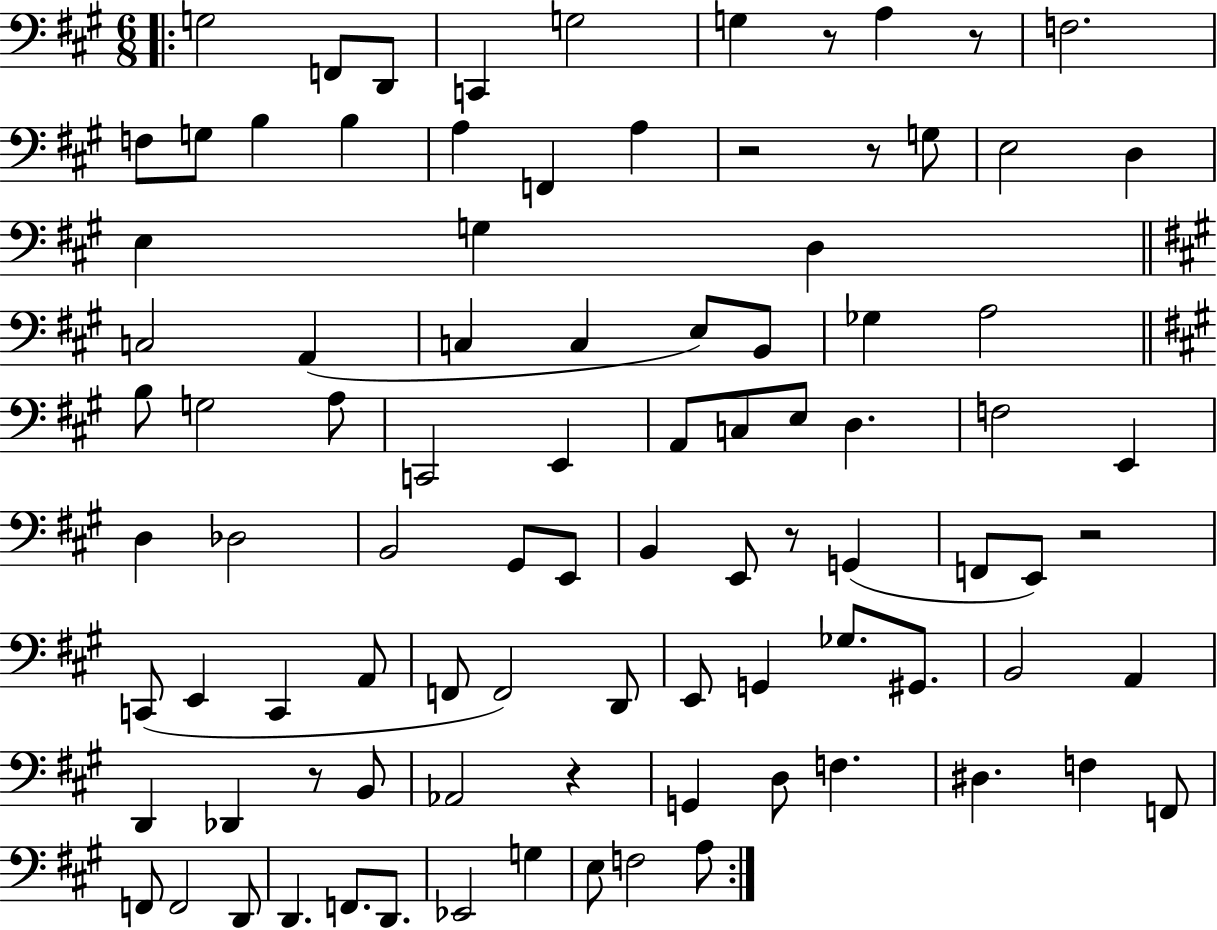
X:1
T:
M:6/8
L:1/8
K:A clef=bass
|: =G,4 =F,, D,, | =C,,2 =G,4 | =G,2 z A,2 z | =F,6 |
=F, =G, B,2 B,2 | A,2 =F,,2 A,2 | z4 z =G, | E,4 D,2 |
E,2 =G,2 D,2 ||
K:A clef=bass
=C,4 (A,,2 | =C,2 =C,2 E,) B,, | _G,2 A,4 ||
K:A clef=bass
B, =G,4 A, | =C,,4 E,,2 | A,, =C, E, D,3 | =F,4 E,,2 |
D,2 _D,4 | B,,4 G,, E,, | B,,2 E,, z (=G,,2 | =F,, E,,) z4 |
(=C,, E,,2 =C,,2 A,, | =F,, =F,,4) D,, | E,, =G,,2 _G,3/2 ^G,,3/2 | B,,4 A,,2 |
D,,2 _D,,2 z B,, | _A,,4 z2 | =G,,2 D, =F,3 | ^D,3 =F,2 =F,, |
=F,, =F,,4 D,, | D,,3 =F,,3/2 D,,3/2 | _E,,4 =G,2 | E, =F,4 A, :|